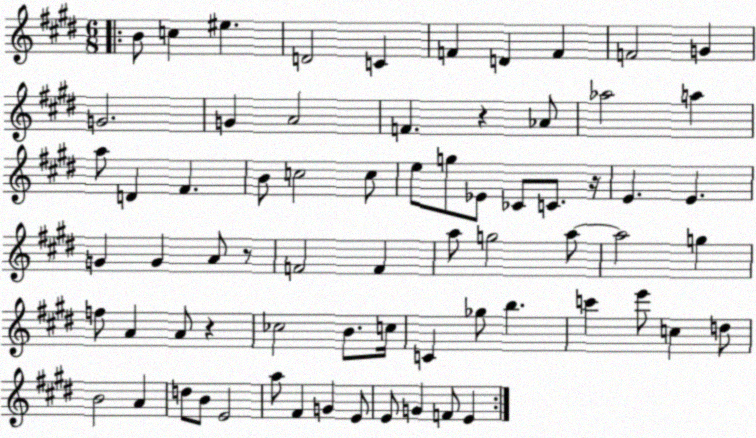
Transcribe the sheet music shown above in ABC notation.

X:1
T:
M:6/8
L:1/8
K:E
|: B =c2 ^e3 | =D4 =C2 | =F2 =D2 =F2 | =F4 =G2 |
=G6 | =G2 A4 | =F3 z2 _A | _a4 =a2 |
a =D2 F3 | B =c4 =c | e =g _E _C =C3/2 z/2 | E3 E3 |
=G2 =G2 A z | =F4 =F2 | a =g4 a- | a4 =g2 |
=f A2 A z2 | _c4 B3/2 =c/2 | =C2 _g b3 | =c'2 e' =c2 =d |
B4 A2 | =d B E4 | a F2 =G2 E | E =G2 =F E2 :|